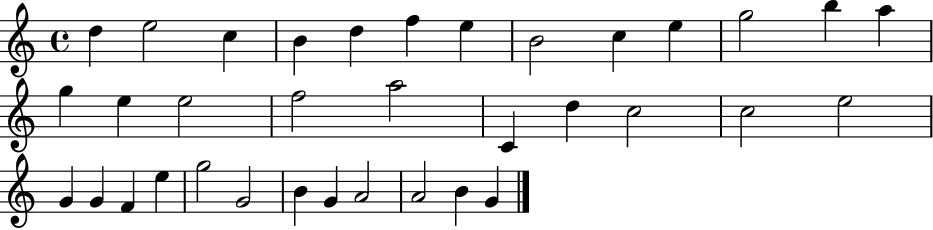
D5/q E5/h C5/q B4/q D5/q F5/q E5/q B4/h C5/q E5/q G5/h B5/q A5/q G5/q E5/q E5/h F5/h A5/h C4/q D5/q C5/h C5/h E5/h G4/q G4/q F4/q E5/q G5/h G4/h B4/q G4/q A4/h A4/h B4/q G4/q